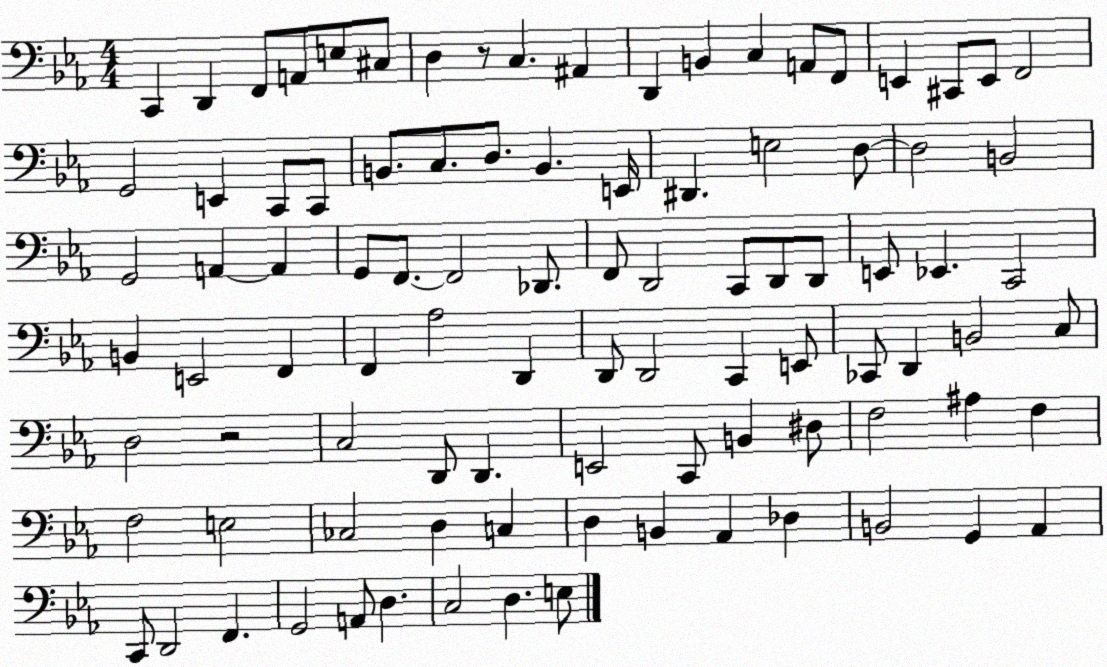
X:1
T:
M:4/4
L:1/8
K:Eb clef=bass
C,,2 D,,2 F,, =A,, =E, ^C, | D,2 z C,3 ^A,,2 | D,,2 =B,,2 C,2 =A,, F,, | =E,,2 ^C,, =E,, F,,4 |
G,,4 =E,,2 C,, C,, | =B,,3/2 C,3/2 D,3/2 =B,,3 =E,,/2 | ^D,,3 =E,4 =D,- | D,4 =B,,4 |
G,,4 =A,,2- =A,,2 | G,, F,,3/2- F,,4 _D,,3/2 | F,, D,,4 C,, D,, D,, | =E,, _E,,3 C,,4 |
=B,,2 =E,,4 F,,2 | F,,2 A,4 D,,2 | D,, D,,4 C,,2 =E,, | _C,, D,,2 =B,,4 =C, |
D,4 z4 | C,4 D,, D,,3 | =E,,4 C,, =B,,2 ^D, | F,4 ^A,2 F,2 |
F,4 =E,4 | _C,4 D,2 =C,2 | D,2 =B,,2 A,,2 _D,2 | =B,,4 G,,2 A,,2 |
C,, D,,4 F,,3 | G,,4 =A,, D,3 | C,4 D,3 =E, |]